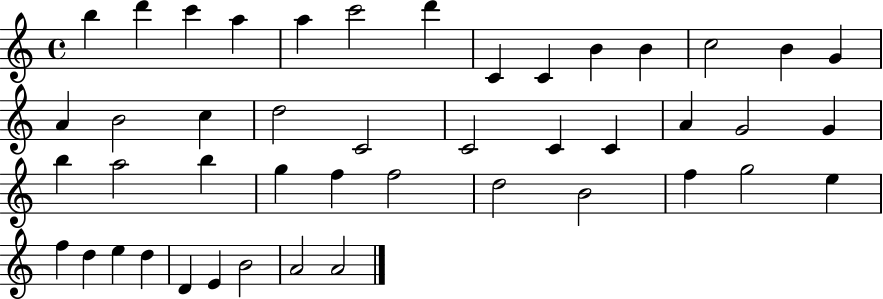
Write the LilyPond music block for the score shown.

{
  \clef treble
  \time 4/4
  \defaultTimeSignature
  \key c \major
  b''4 d'''4 c'''4 a''4 | a''4 c'''2 d'''4 | c'4 c'4 b'4 b'4 | c''2 b'4 g'4 | \break a'4 b'2 c''4 | d''2 c'2 | c'2 c'4 c'4 | a'4 g'2 g'4 | \break b''4 a''2 b''4 | g''4 f''4 f''2 | d''2 b'2 | f''4 g''2 e''4 | \break f''4 d''4 e''4 d''4 | d'4 e'4 b'2 | a'2 a'2 | \bar "|."
}